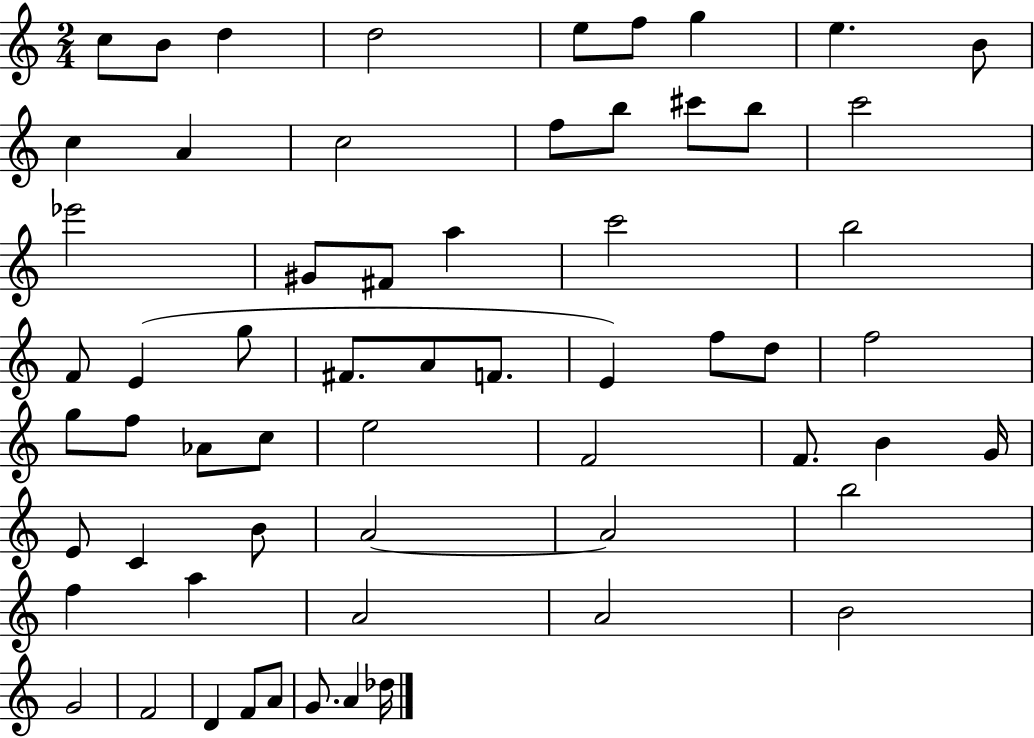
C5/e B4/e D5/q D5/h E5/e F5/e G5/q E5/q. B4/e C5/q A4/q C5/h F5/e B5/e C#6/e B5/e C6/h Eb6/h G#4/e F#4/e A5/q C6/h B5/h F4/e E4/q G5/e F#4/e. A4/e F4/e. E4/q F5/e D5/e F5/h G5/e F5/e Ab4/e C5/e E5/h F4/h F4/e. B4/q G4/s E4/e C4/q B4/e A4/h A4/h B5/h F5/q A5/q A4/h A4/h B4/h G4/h F4/h D4/q F4/e A4/e G4/e. A4/q Db5/s